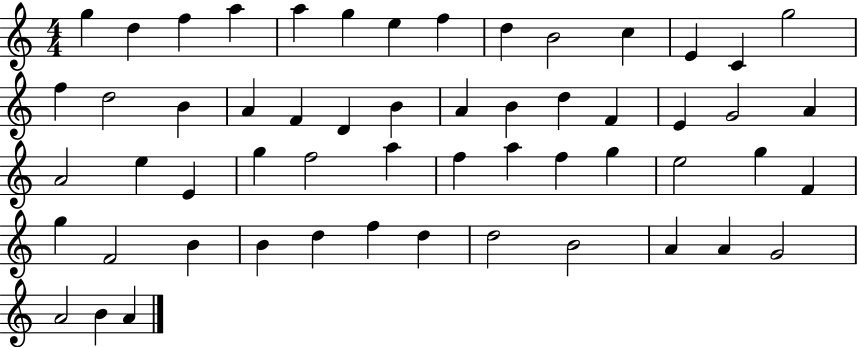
{
  \clef treble
  \numericTimeSignature
  \time 4/4
  \key c \major
  g''4 d''4 f''4 a''4 | a''4 g''4 e''4 f''4 | d''4 b'2 c''4 | e'4 c'4 g''2 | \break f''4 d''2 b'4 | a'4 f'4 d'4 b'4 | a'4 b'4 d''4 f'4 | e'4 g'2 a'4 | \break a'2 e''4 e'4 | g''4 f''2 a''4 | f''4 a''4 f''4 g''4 | e''2 g''4 f'4 | \break g''4 f'2 b'4 | b'4 d''4 f''4 d''4 | d''2 b'2 | a'4 a'4 g'2 | \break a'2 b'4 a'4 | \bar "|."
}